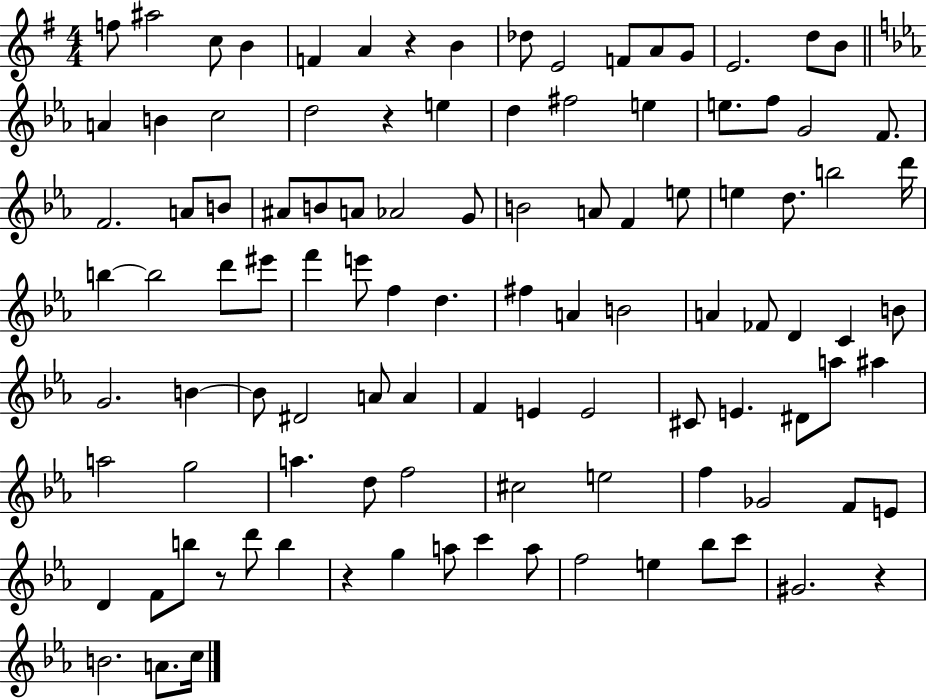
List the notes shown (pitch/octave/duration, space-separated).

F5/e A#5/h C5/e B4/q F4/q A4/q R/q B4/q Db5/e E4/h F4/e A4/e G4/e E4/h. D5/e B4/e A4/q B4/q C5/h D5/h R/q E5/q D5/q F#5/h E5/q E5/e. F5/e G4/h F4/e. F4/h. A4/e B4/e A#4/e B4/e A4/e Ab4/h G4/e B4/h A4/e F4/q E5/e E5/q D5/e. B5/h D6/s B5/q B5/h D6/e E#6/e F6/q E6/e F5/q D5/q. F#5/q A4/q B4/h A4/q Fb4/e D4/q C4/q B4/e G4/h. B4/q B4/e D#4/h A4/e A4/q F4/q E4/q E4/h C#4/e E4/q. D#4/e A5/e A#5/q A5/h G5/h A5/q. D5/e F5/h C#5/h E5/h F5/q Gb4/h F4/e E4/e D4/q F4/e B5/e R/e D6/e B5/q R/q G5/q A5/e C6/q A5/e F5/h E5/q Bb5/e C6/e G#4/h. R/q B4/h. A4/e. C5/s